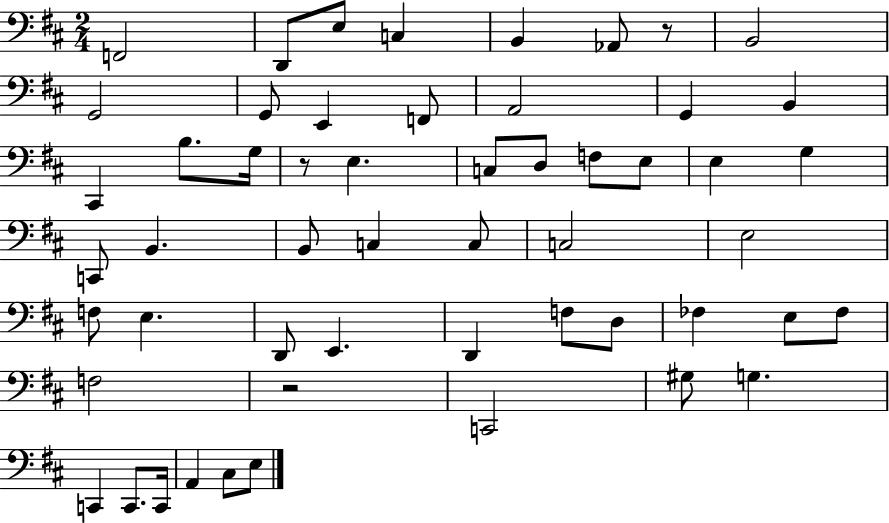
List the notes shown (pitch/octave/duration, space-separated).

F2/h D2/e E3/e C3/q B2/q Ab2/e R/e B2/h G2/h G2/e E2/q F2/e A2/h G2/q B2/q C#2/q B3/e. G3/s R/e E3/q. C3/e D3/e F3/e E3/e E3/q G3/q C2/e B2/q. B2/e C3/q C3/e C3/h E3/h F3/e E3/q. D2/e E2/q. D2/q F3/e D3/e Fb3/q E3/e Fb3/e F3/h R/h C2/h G#3/e G3/q. C2/q C2/e. C2/s A2/q C#3/e E3/e